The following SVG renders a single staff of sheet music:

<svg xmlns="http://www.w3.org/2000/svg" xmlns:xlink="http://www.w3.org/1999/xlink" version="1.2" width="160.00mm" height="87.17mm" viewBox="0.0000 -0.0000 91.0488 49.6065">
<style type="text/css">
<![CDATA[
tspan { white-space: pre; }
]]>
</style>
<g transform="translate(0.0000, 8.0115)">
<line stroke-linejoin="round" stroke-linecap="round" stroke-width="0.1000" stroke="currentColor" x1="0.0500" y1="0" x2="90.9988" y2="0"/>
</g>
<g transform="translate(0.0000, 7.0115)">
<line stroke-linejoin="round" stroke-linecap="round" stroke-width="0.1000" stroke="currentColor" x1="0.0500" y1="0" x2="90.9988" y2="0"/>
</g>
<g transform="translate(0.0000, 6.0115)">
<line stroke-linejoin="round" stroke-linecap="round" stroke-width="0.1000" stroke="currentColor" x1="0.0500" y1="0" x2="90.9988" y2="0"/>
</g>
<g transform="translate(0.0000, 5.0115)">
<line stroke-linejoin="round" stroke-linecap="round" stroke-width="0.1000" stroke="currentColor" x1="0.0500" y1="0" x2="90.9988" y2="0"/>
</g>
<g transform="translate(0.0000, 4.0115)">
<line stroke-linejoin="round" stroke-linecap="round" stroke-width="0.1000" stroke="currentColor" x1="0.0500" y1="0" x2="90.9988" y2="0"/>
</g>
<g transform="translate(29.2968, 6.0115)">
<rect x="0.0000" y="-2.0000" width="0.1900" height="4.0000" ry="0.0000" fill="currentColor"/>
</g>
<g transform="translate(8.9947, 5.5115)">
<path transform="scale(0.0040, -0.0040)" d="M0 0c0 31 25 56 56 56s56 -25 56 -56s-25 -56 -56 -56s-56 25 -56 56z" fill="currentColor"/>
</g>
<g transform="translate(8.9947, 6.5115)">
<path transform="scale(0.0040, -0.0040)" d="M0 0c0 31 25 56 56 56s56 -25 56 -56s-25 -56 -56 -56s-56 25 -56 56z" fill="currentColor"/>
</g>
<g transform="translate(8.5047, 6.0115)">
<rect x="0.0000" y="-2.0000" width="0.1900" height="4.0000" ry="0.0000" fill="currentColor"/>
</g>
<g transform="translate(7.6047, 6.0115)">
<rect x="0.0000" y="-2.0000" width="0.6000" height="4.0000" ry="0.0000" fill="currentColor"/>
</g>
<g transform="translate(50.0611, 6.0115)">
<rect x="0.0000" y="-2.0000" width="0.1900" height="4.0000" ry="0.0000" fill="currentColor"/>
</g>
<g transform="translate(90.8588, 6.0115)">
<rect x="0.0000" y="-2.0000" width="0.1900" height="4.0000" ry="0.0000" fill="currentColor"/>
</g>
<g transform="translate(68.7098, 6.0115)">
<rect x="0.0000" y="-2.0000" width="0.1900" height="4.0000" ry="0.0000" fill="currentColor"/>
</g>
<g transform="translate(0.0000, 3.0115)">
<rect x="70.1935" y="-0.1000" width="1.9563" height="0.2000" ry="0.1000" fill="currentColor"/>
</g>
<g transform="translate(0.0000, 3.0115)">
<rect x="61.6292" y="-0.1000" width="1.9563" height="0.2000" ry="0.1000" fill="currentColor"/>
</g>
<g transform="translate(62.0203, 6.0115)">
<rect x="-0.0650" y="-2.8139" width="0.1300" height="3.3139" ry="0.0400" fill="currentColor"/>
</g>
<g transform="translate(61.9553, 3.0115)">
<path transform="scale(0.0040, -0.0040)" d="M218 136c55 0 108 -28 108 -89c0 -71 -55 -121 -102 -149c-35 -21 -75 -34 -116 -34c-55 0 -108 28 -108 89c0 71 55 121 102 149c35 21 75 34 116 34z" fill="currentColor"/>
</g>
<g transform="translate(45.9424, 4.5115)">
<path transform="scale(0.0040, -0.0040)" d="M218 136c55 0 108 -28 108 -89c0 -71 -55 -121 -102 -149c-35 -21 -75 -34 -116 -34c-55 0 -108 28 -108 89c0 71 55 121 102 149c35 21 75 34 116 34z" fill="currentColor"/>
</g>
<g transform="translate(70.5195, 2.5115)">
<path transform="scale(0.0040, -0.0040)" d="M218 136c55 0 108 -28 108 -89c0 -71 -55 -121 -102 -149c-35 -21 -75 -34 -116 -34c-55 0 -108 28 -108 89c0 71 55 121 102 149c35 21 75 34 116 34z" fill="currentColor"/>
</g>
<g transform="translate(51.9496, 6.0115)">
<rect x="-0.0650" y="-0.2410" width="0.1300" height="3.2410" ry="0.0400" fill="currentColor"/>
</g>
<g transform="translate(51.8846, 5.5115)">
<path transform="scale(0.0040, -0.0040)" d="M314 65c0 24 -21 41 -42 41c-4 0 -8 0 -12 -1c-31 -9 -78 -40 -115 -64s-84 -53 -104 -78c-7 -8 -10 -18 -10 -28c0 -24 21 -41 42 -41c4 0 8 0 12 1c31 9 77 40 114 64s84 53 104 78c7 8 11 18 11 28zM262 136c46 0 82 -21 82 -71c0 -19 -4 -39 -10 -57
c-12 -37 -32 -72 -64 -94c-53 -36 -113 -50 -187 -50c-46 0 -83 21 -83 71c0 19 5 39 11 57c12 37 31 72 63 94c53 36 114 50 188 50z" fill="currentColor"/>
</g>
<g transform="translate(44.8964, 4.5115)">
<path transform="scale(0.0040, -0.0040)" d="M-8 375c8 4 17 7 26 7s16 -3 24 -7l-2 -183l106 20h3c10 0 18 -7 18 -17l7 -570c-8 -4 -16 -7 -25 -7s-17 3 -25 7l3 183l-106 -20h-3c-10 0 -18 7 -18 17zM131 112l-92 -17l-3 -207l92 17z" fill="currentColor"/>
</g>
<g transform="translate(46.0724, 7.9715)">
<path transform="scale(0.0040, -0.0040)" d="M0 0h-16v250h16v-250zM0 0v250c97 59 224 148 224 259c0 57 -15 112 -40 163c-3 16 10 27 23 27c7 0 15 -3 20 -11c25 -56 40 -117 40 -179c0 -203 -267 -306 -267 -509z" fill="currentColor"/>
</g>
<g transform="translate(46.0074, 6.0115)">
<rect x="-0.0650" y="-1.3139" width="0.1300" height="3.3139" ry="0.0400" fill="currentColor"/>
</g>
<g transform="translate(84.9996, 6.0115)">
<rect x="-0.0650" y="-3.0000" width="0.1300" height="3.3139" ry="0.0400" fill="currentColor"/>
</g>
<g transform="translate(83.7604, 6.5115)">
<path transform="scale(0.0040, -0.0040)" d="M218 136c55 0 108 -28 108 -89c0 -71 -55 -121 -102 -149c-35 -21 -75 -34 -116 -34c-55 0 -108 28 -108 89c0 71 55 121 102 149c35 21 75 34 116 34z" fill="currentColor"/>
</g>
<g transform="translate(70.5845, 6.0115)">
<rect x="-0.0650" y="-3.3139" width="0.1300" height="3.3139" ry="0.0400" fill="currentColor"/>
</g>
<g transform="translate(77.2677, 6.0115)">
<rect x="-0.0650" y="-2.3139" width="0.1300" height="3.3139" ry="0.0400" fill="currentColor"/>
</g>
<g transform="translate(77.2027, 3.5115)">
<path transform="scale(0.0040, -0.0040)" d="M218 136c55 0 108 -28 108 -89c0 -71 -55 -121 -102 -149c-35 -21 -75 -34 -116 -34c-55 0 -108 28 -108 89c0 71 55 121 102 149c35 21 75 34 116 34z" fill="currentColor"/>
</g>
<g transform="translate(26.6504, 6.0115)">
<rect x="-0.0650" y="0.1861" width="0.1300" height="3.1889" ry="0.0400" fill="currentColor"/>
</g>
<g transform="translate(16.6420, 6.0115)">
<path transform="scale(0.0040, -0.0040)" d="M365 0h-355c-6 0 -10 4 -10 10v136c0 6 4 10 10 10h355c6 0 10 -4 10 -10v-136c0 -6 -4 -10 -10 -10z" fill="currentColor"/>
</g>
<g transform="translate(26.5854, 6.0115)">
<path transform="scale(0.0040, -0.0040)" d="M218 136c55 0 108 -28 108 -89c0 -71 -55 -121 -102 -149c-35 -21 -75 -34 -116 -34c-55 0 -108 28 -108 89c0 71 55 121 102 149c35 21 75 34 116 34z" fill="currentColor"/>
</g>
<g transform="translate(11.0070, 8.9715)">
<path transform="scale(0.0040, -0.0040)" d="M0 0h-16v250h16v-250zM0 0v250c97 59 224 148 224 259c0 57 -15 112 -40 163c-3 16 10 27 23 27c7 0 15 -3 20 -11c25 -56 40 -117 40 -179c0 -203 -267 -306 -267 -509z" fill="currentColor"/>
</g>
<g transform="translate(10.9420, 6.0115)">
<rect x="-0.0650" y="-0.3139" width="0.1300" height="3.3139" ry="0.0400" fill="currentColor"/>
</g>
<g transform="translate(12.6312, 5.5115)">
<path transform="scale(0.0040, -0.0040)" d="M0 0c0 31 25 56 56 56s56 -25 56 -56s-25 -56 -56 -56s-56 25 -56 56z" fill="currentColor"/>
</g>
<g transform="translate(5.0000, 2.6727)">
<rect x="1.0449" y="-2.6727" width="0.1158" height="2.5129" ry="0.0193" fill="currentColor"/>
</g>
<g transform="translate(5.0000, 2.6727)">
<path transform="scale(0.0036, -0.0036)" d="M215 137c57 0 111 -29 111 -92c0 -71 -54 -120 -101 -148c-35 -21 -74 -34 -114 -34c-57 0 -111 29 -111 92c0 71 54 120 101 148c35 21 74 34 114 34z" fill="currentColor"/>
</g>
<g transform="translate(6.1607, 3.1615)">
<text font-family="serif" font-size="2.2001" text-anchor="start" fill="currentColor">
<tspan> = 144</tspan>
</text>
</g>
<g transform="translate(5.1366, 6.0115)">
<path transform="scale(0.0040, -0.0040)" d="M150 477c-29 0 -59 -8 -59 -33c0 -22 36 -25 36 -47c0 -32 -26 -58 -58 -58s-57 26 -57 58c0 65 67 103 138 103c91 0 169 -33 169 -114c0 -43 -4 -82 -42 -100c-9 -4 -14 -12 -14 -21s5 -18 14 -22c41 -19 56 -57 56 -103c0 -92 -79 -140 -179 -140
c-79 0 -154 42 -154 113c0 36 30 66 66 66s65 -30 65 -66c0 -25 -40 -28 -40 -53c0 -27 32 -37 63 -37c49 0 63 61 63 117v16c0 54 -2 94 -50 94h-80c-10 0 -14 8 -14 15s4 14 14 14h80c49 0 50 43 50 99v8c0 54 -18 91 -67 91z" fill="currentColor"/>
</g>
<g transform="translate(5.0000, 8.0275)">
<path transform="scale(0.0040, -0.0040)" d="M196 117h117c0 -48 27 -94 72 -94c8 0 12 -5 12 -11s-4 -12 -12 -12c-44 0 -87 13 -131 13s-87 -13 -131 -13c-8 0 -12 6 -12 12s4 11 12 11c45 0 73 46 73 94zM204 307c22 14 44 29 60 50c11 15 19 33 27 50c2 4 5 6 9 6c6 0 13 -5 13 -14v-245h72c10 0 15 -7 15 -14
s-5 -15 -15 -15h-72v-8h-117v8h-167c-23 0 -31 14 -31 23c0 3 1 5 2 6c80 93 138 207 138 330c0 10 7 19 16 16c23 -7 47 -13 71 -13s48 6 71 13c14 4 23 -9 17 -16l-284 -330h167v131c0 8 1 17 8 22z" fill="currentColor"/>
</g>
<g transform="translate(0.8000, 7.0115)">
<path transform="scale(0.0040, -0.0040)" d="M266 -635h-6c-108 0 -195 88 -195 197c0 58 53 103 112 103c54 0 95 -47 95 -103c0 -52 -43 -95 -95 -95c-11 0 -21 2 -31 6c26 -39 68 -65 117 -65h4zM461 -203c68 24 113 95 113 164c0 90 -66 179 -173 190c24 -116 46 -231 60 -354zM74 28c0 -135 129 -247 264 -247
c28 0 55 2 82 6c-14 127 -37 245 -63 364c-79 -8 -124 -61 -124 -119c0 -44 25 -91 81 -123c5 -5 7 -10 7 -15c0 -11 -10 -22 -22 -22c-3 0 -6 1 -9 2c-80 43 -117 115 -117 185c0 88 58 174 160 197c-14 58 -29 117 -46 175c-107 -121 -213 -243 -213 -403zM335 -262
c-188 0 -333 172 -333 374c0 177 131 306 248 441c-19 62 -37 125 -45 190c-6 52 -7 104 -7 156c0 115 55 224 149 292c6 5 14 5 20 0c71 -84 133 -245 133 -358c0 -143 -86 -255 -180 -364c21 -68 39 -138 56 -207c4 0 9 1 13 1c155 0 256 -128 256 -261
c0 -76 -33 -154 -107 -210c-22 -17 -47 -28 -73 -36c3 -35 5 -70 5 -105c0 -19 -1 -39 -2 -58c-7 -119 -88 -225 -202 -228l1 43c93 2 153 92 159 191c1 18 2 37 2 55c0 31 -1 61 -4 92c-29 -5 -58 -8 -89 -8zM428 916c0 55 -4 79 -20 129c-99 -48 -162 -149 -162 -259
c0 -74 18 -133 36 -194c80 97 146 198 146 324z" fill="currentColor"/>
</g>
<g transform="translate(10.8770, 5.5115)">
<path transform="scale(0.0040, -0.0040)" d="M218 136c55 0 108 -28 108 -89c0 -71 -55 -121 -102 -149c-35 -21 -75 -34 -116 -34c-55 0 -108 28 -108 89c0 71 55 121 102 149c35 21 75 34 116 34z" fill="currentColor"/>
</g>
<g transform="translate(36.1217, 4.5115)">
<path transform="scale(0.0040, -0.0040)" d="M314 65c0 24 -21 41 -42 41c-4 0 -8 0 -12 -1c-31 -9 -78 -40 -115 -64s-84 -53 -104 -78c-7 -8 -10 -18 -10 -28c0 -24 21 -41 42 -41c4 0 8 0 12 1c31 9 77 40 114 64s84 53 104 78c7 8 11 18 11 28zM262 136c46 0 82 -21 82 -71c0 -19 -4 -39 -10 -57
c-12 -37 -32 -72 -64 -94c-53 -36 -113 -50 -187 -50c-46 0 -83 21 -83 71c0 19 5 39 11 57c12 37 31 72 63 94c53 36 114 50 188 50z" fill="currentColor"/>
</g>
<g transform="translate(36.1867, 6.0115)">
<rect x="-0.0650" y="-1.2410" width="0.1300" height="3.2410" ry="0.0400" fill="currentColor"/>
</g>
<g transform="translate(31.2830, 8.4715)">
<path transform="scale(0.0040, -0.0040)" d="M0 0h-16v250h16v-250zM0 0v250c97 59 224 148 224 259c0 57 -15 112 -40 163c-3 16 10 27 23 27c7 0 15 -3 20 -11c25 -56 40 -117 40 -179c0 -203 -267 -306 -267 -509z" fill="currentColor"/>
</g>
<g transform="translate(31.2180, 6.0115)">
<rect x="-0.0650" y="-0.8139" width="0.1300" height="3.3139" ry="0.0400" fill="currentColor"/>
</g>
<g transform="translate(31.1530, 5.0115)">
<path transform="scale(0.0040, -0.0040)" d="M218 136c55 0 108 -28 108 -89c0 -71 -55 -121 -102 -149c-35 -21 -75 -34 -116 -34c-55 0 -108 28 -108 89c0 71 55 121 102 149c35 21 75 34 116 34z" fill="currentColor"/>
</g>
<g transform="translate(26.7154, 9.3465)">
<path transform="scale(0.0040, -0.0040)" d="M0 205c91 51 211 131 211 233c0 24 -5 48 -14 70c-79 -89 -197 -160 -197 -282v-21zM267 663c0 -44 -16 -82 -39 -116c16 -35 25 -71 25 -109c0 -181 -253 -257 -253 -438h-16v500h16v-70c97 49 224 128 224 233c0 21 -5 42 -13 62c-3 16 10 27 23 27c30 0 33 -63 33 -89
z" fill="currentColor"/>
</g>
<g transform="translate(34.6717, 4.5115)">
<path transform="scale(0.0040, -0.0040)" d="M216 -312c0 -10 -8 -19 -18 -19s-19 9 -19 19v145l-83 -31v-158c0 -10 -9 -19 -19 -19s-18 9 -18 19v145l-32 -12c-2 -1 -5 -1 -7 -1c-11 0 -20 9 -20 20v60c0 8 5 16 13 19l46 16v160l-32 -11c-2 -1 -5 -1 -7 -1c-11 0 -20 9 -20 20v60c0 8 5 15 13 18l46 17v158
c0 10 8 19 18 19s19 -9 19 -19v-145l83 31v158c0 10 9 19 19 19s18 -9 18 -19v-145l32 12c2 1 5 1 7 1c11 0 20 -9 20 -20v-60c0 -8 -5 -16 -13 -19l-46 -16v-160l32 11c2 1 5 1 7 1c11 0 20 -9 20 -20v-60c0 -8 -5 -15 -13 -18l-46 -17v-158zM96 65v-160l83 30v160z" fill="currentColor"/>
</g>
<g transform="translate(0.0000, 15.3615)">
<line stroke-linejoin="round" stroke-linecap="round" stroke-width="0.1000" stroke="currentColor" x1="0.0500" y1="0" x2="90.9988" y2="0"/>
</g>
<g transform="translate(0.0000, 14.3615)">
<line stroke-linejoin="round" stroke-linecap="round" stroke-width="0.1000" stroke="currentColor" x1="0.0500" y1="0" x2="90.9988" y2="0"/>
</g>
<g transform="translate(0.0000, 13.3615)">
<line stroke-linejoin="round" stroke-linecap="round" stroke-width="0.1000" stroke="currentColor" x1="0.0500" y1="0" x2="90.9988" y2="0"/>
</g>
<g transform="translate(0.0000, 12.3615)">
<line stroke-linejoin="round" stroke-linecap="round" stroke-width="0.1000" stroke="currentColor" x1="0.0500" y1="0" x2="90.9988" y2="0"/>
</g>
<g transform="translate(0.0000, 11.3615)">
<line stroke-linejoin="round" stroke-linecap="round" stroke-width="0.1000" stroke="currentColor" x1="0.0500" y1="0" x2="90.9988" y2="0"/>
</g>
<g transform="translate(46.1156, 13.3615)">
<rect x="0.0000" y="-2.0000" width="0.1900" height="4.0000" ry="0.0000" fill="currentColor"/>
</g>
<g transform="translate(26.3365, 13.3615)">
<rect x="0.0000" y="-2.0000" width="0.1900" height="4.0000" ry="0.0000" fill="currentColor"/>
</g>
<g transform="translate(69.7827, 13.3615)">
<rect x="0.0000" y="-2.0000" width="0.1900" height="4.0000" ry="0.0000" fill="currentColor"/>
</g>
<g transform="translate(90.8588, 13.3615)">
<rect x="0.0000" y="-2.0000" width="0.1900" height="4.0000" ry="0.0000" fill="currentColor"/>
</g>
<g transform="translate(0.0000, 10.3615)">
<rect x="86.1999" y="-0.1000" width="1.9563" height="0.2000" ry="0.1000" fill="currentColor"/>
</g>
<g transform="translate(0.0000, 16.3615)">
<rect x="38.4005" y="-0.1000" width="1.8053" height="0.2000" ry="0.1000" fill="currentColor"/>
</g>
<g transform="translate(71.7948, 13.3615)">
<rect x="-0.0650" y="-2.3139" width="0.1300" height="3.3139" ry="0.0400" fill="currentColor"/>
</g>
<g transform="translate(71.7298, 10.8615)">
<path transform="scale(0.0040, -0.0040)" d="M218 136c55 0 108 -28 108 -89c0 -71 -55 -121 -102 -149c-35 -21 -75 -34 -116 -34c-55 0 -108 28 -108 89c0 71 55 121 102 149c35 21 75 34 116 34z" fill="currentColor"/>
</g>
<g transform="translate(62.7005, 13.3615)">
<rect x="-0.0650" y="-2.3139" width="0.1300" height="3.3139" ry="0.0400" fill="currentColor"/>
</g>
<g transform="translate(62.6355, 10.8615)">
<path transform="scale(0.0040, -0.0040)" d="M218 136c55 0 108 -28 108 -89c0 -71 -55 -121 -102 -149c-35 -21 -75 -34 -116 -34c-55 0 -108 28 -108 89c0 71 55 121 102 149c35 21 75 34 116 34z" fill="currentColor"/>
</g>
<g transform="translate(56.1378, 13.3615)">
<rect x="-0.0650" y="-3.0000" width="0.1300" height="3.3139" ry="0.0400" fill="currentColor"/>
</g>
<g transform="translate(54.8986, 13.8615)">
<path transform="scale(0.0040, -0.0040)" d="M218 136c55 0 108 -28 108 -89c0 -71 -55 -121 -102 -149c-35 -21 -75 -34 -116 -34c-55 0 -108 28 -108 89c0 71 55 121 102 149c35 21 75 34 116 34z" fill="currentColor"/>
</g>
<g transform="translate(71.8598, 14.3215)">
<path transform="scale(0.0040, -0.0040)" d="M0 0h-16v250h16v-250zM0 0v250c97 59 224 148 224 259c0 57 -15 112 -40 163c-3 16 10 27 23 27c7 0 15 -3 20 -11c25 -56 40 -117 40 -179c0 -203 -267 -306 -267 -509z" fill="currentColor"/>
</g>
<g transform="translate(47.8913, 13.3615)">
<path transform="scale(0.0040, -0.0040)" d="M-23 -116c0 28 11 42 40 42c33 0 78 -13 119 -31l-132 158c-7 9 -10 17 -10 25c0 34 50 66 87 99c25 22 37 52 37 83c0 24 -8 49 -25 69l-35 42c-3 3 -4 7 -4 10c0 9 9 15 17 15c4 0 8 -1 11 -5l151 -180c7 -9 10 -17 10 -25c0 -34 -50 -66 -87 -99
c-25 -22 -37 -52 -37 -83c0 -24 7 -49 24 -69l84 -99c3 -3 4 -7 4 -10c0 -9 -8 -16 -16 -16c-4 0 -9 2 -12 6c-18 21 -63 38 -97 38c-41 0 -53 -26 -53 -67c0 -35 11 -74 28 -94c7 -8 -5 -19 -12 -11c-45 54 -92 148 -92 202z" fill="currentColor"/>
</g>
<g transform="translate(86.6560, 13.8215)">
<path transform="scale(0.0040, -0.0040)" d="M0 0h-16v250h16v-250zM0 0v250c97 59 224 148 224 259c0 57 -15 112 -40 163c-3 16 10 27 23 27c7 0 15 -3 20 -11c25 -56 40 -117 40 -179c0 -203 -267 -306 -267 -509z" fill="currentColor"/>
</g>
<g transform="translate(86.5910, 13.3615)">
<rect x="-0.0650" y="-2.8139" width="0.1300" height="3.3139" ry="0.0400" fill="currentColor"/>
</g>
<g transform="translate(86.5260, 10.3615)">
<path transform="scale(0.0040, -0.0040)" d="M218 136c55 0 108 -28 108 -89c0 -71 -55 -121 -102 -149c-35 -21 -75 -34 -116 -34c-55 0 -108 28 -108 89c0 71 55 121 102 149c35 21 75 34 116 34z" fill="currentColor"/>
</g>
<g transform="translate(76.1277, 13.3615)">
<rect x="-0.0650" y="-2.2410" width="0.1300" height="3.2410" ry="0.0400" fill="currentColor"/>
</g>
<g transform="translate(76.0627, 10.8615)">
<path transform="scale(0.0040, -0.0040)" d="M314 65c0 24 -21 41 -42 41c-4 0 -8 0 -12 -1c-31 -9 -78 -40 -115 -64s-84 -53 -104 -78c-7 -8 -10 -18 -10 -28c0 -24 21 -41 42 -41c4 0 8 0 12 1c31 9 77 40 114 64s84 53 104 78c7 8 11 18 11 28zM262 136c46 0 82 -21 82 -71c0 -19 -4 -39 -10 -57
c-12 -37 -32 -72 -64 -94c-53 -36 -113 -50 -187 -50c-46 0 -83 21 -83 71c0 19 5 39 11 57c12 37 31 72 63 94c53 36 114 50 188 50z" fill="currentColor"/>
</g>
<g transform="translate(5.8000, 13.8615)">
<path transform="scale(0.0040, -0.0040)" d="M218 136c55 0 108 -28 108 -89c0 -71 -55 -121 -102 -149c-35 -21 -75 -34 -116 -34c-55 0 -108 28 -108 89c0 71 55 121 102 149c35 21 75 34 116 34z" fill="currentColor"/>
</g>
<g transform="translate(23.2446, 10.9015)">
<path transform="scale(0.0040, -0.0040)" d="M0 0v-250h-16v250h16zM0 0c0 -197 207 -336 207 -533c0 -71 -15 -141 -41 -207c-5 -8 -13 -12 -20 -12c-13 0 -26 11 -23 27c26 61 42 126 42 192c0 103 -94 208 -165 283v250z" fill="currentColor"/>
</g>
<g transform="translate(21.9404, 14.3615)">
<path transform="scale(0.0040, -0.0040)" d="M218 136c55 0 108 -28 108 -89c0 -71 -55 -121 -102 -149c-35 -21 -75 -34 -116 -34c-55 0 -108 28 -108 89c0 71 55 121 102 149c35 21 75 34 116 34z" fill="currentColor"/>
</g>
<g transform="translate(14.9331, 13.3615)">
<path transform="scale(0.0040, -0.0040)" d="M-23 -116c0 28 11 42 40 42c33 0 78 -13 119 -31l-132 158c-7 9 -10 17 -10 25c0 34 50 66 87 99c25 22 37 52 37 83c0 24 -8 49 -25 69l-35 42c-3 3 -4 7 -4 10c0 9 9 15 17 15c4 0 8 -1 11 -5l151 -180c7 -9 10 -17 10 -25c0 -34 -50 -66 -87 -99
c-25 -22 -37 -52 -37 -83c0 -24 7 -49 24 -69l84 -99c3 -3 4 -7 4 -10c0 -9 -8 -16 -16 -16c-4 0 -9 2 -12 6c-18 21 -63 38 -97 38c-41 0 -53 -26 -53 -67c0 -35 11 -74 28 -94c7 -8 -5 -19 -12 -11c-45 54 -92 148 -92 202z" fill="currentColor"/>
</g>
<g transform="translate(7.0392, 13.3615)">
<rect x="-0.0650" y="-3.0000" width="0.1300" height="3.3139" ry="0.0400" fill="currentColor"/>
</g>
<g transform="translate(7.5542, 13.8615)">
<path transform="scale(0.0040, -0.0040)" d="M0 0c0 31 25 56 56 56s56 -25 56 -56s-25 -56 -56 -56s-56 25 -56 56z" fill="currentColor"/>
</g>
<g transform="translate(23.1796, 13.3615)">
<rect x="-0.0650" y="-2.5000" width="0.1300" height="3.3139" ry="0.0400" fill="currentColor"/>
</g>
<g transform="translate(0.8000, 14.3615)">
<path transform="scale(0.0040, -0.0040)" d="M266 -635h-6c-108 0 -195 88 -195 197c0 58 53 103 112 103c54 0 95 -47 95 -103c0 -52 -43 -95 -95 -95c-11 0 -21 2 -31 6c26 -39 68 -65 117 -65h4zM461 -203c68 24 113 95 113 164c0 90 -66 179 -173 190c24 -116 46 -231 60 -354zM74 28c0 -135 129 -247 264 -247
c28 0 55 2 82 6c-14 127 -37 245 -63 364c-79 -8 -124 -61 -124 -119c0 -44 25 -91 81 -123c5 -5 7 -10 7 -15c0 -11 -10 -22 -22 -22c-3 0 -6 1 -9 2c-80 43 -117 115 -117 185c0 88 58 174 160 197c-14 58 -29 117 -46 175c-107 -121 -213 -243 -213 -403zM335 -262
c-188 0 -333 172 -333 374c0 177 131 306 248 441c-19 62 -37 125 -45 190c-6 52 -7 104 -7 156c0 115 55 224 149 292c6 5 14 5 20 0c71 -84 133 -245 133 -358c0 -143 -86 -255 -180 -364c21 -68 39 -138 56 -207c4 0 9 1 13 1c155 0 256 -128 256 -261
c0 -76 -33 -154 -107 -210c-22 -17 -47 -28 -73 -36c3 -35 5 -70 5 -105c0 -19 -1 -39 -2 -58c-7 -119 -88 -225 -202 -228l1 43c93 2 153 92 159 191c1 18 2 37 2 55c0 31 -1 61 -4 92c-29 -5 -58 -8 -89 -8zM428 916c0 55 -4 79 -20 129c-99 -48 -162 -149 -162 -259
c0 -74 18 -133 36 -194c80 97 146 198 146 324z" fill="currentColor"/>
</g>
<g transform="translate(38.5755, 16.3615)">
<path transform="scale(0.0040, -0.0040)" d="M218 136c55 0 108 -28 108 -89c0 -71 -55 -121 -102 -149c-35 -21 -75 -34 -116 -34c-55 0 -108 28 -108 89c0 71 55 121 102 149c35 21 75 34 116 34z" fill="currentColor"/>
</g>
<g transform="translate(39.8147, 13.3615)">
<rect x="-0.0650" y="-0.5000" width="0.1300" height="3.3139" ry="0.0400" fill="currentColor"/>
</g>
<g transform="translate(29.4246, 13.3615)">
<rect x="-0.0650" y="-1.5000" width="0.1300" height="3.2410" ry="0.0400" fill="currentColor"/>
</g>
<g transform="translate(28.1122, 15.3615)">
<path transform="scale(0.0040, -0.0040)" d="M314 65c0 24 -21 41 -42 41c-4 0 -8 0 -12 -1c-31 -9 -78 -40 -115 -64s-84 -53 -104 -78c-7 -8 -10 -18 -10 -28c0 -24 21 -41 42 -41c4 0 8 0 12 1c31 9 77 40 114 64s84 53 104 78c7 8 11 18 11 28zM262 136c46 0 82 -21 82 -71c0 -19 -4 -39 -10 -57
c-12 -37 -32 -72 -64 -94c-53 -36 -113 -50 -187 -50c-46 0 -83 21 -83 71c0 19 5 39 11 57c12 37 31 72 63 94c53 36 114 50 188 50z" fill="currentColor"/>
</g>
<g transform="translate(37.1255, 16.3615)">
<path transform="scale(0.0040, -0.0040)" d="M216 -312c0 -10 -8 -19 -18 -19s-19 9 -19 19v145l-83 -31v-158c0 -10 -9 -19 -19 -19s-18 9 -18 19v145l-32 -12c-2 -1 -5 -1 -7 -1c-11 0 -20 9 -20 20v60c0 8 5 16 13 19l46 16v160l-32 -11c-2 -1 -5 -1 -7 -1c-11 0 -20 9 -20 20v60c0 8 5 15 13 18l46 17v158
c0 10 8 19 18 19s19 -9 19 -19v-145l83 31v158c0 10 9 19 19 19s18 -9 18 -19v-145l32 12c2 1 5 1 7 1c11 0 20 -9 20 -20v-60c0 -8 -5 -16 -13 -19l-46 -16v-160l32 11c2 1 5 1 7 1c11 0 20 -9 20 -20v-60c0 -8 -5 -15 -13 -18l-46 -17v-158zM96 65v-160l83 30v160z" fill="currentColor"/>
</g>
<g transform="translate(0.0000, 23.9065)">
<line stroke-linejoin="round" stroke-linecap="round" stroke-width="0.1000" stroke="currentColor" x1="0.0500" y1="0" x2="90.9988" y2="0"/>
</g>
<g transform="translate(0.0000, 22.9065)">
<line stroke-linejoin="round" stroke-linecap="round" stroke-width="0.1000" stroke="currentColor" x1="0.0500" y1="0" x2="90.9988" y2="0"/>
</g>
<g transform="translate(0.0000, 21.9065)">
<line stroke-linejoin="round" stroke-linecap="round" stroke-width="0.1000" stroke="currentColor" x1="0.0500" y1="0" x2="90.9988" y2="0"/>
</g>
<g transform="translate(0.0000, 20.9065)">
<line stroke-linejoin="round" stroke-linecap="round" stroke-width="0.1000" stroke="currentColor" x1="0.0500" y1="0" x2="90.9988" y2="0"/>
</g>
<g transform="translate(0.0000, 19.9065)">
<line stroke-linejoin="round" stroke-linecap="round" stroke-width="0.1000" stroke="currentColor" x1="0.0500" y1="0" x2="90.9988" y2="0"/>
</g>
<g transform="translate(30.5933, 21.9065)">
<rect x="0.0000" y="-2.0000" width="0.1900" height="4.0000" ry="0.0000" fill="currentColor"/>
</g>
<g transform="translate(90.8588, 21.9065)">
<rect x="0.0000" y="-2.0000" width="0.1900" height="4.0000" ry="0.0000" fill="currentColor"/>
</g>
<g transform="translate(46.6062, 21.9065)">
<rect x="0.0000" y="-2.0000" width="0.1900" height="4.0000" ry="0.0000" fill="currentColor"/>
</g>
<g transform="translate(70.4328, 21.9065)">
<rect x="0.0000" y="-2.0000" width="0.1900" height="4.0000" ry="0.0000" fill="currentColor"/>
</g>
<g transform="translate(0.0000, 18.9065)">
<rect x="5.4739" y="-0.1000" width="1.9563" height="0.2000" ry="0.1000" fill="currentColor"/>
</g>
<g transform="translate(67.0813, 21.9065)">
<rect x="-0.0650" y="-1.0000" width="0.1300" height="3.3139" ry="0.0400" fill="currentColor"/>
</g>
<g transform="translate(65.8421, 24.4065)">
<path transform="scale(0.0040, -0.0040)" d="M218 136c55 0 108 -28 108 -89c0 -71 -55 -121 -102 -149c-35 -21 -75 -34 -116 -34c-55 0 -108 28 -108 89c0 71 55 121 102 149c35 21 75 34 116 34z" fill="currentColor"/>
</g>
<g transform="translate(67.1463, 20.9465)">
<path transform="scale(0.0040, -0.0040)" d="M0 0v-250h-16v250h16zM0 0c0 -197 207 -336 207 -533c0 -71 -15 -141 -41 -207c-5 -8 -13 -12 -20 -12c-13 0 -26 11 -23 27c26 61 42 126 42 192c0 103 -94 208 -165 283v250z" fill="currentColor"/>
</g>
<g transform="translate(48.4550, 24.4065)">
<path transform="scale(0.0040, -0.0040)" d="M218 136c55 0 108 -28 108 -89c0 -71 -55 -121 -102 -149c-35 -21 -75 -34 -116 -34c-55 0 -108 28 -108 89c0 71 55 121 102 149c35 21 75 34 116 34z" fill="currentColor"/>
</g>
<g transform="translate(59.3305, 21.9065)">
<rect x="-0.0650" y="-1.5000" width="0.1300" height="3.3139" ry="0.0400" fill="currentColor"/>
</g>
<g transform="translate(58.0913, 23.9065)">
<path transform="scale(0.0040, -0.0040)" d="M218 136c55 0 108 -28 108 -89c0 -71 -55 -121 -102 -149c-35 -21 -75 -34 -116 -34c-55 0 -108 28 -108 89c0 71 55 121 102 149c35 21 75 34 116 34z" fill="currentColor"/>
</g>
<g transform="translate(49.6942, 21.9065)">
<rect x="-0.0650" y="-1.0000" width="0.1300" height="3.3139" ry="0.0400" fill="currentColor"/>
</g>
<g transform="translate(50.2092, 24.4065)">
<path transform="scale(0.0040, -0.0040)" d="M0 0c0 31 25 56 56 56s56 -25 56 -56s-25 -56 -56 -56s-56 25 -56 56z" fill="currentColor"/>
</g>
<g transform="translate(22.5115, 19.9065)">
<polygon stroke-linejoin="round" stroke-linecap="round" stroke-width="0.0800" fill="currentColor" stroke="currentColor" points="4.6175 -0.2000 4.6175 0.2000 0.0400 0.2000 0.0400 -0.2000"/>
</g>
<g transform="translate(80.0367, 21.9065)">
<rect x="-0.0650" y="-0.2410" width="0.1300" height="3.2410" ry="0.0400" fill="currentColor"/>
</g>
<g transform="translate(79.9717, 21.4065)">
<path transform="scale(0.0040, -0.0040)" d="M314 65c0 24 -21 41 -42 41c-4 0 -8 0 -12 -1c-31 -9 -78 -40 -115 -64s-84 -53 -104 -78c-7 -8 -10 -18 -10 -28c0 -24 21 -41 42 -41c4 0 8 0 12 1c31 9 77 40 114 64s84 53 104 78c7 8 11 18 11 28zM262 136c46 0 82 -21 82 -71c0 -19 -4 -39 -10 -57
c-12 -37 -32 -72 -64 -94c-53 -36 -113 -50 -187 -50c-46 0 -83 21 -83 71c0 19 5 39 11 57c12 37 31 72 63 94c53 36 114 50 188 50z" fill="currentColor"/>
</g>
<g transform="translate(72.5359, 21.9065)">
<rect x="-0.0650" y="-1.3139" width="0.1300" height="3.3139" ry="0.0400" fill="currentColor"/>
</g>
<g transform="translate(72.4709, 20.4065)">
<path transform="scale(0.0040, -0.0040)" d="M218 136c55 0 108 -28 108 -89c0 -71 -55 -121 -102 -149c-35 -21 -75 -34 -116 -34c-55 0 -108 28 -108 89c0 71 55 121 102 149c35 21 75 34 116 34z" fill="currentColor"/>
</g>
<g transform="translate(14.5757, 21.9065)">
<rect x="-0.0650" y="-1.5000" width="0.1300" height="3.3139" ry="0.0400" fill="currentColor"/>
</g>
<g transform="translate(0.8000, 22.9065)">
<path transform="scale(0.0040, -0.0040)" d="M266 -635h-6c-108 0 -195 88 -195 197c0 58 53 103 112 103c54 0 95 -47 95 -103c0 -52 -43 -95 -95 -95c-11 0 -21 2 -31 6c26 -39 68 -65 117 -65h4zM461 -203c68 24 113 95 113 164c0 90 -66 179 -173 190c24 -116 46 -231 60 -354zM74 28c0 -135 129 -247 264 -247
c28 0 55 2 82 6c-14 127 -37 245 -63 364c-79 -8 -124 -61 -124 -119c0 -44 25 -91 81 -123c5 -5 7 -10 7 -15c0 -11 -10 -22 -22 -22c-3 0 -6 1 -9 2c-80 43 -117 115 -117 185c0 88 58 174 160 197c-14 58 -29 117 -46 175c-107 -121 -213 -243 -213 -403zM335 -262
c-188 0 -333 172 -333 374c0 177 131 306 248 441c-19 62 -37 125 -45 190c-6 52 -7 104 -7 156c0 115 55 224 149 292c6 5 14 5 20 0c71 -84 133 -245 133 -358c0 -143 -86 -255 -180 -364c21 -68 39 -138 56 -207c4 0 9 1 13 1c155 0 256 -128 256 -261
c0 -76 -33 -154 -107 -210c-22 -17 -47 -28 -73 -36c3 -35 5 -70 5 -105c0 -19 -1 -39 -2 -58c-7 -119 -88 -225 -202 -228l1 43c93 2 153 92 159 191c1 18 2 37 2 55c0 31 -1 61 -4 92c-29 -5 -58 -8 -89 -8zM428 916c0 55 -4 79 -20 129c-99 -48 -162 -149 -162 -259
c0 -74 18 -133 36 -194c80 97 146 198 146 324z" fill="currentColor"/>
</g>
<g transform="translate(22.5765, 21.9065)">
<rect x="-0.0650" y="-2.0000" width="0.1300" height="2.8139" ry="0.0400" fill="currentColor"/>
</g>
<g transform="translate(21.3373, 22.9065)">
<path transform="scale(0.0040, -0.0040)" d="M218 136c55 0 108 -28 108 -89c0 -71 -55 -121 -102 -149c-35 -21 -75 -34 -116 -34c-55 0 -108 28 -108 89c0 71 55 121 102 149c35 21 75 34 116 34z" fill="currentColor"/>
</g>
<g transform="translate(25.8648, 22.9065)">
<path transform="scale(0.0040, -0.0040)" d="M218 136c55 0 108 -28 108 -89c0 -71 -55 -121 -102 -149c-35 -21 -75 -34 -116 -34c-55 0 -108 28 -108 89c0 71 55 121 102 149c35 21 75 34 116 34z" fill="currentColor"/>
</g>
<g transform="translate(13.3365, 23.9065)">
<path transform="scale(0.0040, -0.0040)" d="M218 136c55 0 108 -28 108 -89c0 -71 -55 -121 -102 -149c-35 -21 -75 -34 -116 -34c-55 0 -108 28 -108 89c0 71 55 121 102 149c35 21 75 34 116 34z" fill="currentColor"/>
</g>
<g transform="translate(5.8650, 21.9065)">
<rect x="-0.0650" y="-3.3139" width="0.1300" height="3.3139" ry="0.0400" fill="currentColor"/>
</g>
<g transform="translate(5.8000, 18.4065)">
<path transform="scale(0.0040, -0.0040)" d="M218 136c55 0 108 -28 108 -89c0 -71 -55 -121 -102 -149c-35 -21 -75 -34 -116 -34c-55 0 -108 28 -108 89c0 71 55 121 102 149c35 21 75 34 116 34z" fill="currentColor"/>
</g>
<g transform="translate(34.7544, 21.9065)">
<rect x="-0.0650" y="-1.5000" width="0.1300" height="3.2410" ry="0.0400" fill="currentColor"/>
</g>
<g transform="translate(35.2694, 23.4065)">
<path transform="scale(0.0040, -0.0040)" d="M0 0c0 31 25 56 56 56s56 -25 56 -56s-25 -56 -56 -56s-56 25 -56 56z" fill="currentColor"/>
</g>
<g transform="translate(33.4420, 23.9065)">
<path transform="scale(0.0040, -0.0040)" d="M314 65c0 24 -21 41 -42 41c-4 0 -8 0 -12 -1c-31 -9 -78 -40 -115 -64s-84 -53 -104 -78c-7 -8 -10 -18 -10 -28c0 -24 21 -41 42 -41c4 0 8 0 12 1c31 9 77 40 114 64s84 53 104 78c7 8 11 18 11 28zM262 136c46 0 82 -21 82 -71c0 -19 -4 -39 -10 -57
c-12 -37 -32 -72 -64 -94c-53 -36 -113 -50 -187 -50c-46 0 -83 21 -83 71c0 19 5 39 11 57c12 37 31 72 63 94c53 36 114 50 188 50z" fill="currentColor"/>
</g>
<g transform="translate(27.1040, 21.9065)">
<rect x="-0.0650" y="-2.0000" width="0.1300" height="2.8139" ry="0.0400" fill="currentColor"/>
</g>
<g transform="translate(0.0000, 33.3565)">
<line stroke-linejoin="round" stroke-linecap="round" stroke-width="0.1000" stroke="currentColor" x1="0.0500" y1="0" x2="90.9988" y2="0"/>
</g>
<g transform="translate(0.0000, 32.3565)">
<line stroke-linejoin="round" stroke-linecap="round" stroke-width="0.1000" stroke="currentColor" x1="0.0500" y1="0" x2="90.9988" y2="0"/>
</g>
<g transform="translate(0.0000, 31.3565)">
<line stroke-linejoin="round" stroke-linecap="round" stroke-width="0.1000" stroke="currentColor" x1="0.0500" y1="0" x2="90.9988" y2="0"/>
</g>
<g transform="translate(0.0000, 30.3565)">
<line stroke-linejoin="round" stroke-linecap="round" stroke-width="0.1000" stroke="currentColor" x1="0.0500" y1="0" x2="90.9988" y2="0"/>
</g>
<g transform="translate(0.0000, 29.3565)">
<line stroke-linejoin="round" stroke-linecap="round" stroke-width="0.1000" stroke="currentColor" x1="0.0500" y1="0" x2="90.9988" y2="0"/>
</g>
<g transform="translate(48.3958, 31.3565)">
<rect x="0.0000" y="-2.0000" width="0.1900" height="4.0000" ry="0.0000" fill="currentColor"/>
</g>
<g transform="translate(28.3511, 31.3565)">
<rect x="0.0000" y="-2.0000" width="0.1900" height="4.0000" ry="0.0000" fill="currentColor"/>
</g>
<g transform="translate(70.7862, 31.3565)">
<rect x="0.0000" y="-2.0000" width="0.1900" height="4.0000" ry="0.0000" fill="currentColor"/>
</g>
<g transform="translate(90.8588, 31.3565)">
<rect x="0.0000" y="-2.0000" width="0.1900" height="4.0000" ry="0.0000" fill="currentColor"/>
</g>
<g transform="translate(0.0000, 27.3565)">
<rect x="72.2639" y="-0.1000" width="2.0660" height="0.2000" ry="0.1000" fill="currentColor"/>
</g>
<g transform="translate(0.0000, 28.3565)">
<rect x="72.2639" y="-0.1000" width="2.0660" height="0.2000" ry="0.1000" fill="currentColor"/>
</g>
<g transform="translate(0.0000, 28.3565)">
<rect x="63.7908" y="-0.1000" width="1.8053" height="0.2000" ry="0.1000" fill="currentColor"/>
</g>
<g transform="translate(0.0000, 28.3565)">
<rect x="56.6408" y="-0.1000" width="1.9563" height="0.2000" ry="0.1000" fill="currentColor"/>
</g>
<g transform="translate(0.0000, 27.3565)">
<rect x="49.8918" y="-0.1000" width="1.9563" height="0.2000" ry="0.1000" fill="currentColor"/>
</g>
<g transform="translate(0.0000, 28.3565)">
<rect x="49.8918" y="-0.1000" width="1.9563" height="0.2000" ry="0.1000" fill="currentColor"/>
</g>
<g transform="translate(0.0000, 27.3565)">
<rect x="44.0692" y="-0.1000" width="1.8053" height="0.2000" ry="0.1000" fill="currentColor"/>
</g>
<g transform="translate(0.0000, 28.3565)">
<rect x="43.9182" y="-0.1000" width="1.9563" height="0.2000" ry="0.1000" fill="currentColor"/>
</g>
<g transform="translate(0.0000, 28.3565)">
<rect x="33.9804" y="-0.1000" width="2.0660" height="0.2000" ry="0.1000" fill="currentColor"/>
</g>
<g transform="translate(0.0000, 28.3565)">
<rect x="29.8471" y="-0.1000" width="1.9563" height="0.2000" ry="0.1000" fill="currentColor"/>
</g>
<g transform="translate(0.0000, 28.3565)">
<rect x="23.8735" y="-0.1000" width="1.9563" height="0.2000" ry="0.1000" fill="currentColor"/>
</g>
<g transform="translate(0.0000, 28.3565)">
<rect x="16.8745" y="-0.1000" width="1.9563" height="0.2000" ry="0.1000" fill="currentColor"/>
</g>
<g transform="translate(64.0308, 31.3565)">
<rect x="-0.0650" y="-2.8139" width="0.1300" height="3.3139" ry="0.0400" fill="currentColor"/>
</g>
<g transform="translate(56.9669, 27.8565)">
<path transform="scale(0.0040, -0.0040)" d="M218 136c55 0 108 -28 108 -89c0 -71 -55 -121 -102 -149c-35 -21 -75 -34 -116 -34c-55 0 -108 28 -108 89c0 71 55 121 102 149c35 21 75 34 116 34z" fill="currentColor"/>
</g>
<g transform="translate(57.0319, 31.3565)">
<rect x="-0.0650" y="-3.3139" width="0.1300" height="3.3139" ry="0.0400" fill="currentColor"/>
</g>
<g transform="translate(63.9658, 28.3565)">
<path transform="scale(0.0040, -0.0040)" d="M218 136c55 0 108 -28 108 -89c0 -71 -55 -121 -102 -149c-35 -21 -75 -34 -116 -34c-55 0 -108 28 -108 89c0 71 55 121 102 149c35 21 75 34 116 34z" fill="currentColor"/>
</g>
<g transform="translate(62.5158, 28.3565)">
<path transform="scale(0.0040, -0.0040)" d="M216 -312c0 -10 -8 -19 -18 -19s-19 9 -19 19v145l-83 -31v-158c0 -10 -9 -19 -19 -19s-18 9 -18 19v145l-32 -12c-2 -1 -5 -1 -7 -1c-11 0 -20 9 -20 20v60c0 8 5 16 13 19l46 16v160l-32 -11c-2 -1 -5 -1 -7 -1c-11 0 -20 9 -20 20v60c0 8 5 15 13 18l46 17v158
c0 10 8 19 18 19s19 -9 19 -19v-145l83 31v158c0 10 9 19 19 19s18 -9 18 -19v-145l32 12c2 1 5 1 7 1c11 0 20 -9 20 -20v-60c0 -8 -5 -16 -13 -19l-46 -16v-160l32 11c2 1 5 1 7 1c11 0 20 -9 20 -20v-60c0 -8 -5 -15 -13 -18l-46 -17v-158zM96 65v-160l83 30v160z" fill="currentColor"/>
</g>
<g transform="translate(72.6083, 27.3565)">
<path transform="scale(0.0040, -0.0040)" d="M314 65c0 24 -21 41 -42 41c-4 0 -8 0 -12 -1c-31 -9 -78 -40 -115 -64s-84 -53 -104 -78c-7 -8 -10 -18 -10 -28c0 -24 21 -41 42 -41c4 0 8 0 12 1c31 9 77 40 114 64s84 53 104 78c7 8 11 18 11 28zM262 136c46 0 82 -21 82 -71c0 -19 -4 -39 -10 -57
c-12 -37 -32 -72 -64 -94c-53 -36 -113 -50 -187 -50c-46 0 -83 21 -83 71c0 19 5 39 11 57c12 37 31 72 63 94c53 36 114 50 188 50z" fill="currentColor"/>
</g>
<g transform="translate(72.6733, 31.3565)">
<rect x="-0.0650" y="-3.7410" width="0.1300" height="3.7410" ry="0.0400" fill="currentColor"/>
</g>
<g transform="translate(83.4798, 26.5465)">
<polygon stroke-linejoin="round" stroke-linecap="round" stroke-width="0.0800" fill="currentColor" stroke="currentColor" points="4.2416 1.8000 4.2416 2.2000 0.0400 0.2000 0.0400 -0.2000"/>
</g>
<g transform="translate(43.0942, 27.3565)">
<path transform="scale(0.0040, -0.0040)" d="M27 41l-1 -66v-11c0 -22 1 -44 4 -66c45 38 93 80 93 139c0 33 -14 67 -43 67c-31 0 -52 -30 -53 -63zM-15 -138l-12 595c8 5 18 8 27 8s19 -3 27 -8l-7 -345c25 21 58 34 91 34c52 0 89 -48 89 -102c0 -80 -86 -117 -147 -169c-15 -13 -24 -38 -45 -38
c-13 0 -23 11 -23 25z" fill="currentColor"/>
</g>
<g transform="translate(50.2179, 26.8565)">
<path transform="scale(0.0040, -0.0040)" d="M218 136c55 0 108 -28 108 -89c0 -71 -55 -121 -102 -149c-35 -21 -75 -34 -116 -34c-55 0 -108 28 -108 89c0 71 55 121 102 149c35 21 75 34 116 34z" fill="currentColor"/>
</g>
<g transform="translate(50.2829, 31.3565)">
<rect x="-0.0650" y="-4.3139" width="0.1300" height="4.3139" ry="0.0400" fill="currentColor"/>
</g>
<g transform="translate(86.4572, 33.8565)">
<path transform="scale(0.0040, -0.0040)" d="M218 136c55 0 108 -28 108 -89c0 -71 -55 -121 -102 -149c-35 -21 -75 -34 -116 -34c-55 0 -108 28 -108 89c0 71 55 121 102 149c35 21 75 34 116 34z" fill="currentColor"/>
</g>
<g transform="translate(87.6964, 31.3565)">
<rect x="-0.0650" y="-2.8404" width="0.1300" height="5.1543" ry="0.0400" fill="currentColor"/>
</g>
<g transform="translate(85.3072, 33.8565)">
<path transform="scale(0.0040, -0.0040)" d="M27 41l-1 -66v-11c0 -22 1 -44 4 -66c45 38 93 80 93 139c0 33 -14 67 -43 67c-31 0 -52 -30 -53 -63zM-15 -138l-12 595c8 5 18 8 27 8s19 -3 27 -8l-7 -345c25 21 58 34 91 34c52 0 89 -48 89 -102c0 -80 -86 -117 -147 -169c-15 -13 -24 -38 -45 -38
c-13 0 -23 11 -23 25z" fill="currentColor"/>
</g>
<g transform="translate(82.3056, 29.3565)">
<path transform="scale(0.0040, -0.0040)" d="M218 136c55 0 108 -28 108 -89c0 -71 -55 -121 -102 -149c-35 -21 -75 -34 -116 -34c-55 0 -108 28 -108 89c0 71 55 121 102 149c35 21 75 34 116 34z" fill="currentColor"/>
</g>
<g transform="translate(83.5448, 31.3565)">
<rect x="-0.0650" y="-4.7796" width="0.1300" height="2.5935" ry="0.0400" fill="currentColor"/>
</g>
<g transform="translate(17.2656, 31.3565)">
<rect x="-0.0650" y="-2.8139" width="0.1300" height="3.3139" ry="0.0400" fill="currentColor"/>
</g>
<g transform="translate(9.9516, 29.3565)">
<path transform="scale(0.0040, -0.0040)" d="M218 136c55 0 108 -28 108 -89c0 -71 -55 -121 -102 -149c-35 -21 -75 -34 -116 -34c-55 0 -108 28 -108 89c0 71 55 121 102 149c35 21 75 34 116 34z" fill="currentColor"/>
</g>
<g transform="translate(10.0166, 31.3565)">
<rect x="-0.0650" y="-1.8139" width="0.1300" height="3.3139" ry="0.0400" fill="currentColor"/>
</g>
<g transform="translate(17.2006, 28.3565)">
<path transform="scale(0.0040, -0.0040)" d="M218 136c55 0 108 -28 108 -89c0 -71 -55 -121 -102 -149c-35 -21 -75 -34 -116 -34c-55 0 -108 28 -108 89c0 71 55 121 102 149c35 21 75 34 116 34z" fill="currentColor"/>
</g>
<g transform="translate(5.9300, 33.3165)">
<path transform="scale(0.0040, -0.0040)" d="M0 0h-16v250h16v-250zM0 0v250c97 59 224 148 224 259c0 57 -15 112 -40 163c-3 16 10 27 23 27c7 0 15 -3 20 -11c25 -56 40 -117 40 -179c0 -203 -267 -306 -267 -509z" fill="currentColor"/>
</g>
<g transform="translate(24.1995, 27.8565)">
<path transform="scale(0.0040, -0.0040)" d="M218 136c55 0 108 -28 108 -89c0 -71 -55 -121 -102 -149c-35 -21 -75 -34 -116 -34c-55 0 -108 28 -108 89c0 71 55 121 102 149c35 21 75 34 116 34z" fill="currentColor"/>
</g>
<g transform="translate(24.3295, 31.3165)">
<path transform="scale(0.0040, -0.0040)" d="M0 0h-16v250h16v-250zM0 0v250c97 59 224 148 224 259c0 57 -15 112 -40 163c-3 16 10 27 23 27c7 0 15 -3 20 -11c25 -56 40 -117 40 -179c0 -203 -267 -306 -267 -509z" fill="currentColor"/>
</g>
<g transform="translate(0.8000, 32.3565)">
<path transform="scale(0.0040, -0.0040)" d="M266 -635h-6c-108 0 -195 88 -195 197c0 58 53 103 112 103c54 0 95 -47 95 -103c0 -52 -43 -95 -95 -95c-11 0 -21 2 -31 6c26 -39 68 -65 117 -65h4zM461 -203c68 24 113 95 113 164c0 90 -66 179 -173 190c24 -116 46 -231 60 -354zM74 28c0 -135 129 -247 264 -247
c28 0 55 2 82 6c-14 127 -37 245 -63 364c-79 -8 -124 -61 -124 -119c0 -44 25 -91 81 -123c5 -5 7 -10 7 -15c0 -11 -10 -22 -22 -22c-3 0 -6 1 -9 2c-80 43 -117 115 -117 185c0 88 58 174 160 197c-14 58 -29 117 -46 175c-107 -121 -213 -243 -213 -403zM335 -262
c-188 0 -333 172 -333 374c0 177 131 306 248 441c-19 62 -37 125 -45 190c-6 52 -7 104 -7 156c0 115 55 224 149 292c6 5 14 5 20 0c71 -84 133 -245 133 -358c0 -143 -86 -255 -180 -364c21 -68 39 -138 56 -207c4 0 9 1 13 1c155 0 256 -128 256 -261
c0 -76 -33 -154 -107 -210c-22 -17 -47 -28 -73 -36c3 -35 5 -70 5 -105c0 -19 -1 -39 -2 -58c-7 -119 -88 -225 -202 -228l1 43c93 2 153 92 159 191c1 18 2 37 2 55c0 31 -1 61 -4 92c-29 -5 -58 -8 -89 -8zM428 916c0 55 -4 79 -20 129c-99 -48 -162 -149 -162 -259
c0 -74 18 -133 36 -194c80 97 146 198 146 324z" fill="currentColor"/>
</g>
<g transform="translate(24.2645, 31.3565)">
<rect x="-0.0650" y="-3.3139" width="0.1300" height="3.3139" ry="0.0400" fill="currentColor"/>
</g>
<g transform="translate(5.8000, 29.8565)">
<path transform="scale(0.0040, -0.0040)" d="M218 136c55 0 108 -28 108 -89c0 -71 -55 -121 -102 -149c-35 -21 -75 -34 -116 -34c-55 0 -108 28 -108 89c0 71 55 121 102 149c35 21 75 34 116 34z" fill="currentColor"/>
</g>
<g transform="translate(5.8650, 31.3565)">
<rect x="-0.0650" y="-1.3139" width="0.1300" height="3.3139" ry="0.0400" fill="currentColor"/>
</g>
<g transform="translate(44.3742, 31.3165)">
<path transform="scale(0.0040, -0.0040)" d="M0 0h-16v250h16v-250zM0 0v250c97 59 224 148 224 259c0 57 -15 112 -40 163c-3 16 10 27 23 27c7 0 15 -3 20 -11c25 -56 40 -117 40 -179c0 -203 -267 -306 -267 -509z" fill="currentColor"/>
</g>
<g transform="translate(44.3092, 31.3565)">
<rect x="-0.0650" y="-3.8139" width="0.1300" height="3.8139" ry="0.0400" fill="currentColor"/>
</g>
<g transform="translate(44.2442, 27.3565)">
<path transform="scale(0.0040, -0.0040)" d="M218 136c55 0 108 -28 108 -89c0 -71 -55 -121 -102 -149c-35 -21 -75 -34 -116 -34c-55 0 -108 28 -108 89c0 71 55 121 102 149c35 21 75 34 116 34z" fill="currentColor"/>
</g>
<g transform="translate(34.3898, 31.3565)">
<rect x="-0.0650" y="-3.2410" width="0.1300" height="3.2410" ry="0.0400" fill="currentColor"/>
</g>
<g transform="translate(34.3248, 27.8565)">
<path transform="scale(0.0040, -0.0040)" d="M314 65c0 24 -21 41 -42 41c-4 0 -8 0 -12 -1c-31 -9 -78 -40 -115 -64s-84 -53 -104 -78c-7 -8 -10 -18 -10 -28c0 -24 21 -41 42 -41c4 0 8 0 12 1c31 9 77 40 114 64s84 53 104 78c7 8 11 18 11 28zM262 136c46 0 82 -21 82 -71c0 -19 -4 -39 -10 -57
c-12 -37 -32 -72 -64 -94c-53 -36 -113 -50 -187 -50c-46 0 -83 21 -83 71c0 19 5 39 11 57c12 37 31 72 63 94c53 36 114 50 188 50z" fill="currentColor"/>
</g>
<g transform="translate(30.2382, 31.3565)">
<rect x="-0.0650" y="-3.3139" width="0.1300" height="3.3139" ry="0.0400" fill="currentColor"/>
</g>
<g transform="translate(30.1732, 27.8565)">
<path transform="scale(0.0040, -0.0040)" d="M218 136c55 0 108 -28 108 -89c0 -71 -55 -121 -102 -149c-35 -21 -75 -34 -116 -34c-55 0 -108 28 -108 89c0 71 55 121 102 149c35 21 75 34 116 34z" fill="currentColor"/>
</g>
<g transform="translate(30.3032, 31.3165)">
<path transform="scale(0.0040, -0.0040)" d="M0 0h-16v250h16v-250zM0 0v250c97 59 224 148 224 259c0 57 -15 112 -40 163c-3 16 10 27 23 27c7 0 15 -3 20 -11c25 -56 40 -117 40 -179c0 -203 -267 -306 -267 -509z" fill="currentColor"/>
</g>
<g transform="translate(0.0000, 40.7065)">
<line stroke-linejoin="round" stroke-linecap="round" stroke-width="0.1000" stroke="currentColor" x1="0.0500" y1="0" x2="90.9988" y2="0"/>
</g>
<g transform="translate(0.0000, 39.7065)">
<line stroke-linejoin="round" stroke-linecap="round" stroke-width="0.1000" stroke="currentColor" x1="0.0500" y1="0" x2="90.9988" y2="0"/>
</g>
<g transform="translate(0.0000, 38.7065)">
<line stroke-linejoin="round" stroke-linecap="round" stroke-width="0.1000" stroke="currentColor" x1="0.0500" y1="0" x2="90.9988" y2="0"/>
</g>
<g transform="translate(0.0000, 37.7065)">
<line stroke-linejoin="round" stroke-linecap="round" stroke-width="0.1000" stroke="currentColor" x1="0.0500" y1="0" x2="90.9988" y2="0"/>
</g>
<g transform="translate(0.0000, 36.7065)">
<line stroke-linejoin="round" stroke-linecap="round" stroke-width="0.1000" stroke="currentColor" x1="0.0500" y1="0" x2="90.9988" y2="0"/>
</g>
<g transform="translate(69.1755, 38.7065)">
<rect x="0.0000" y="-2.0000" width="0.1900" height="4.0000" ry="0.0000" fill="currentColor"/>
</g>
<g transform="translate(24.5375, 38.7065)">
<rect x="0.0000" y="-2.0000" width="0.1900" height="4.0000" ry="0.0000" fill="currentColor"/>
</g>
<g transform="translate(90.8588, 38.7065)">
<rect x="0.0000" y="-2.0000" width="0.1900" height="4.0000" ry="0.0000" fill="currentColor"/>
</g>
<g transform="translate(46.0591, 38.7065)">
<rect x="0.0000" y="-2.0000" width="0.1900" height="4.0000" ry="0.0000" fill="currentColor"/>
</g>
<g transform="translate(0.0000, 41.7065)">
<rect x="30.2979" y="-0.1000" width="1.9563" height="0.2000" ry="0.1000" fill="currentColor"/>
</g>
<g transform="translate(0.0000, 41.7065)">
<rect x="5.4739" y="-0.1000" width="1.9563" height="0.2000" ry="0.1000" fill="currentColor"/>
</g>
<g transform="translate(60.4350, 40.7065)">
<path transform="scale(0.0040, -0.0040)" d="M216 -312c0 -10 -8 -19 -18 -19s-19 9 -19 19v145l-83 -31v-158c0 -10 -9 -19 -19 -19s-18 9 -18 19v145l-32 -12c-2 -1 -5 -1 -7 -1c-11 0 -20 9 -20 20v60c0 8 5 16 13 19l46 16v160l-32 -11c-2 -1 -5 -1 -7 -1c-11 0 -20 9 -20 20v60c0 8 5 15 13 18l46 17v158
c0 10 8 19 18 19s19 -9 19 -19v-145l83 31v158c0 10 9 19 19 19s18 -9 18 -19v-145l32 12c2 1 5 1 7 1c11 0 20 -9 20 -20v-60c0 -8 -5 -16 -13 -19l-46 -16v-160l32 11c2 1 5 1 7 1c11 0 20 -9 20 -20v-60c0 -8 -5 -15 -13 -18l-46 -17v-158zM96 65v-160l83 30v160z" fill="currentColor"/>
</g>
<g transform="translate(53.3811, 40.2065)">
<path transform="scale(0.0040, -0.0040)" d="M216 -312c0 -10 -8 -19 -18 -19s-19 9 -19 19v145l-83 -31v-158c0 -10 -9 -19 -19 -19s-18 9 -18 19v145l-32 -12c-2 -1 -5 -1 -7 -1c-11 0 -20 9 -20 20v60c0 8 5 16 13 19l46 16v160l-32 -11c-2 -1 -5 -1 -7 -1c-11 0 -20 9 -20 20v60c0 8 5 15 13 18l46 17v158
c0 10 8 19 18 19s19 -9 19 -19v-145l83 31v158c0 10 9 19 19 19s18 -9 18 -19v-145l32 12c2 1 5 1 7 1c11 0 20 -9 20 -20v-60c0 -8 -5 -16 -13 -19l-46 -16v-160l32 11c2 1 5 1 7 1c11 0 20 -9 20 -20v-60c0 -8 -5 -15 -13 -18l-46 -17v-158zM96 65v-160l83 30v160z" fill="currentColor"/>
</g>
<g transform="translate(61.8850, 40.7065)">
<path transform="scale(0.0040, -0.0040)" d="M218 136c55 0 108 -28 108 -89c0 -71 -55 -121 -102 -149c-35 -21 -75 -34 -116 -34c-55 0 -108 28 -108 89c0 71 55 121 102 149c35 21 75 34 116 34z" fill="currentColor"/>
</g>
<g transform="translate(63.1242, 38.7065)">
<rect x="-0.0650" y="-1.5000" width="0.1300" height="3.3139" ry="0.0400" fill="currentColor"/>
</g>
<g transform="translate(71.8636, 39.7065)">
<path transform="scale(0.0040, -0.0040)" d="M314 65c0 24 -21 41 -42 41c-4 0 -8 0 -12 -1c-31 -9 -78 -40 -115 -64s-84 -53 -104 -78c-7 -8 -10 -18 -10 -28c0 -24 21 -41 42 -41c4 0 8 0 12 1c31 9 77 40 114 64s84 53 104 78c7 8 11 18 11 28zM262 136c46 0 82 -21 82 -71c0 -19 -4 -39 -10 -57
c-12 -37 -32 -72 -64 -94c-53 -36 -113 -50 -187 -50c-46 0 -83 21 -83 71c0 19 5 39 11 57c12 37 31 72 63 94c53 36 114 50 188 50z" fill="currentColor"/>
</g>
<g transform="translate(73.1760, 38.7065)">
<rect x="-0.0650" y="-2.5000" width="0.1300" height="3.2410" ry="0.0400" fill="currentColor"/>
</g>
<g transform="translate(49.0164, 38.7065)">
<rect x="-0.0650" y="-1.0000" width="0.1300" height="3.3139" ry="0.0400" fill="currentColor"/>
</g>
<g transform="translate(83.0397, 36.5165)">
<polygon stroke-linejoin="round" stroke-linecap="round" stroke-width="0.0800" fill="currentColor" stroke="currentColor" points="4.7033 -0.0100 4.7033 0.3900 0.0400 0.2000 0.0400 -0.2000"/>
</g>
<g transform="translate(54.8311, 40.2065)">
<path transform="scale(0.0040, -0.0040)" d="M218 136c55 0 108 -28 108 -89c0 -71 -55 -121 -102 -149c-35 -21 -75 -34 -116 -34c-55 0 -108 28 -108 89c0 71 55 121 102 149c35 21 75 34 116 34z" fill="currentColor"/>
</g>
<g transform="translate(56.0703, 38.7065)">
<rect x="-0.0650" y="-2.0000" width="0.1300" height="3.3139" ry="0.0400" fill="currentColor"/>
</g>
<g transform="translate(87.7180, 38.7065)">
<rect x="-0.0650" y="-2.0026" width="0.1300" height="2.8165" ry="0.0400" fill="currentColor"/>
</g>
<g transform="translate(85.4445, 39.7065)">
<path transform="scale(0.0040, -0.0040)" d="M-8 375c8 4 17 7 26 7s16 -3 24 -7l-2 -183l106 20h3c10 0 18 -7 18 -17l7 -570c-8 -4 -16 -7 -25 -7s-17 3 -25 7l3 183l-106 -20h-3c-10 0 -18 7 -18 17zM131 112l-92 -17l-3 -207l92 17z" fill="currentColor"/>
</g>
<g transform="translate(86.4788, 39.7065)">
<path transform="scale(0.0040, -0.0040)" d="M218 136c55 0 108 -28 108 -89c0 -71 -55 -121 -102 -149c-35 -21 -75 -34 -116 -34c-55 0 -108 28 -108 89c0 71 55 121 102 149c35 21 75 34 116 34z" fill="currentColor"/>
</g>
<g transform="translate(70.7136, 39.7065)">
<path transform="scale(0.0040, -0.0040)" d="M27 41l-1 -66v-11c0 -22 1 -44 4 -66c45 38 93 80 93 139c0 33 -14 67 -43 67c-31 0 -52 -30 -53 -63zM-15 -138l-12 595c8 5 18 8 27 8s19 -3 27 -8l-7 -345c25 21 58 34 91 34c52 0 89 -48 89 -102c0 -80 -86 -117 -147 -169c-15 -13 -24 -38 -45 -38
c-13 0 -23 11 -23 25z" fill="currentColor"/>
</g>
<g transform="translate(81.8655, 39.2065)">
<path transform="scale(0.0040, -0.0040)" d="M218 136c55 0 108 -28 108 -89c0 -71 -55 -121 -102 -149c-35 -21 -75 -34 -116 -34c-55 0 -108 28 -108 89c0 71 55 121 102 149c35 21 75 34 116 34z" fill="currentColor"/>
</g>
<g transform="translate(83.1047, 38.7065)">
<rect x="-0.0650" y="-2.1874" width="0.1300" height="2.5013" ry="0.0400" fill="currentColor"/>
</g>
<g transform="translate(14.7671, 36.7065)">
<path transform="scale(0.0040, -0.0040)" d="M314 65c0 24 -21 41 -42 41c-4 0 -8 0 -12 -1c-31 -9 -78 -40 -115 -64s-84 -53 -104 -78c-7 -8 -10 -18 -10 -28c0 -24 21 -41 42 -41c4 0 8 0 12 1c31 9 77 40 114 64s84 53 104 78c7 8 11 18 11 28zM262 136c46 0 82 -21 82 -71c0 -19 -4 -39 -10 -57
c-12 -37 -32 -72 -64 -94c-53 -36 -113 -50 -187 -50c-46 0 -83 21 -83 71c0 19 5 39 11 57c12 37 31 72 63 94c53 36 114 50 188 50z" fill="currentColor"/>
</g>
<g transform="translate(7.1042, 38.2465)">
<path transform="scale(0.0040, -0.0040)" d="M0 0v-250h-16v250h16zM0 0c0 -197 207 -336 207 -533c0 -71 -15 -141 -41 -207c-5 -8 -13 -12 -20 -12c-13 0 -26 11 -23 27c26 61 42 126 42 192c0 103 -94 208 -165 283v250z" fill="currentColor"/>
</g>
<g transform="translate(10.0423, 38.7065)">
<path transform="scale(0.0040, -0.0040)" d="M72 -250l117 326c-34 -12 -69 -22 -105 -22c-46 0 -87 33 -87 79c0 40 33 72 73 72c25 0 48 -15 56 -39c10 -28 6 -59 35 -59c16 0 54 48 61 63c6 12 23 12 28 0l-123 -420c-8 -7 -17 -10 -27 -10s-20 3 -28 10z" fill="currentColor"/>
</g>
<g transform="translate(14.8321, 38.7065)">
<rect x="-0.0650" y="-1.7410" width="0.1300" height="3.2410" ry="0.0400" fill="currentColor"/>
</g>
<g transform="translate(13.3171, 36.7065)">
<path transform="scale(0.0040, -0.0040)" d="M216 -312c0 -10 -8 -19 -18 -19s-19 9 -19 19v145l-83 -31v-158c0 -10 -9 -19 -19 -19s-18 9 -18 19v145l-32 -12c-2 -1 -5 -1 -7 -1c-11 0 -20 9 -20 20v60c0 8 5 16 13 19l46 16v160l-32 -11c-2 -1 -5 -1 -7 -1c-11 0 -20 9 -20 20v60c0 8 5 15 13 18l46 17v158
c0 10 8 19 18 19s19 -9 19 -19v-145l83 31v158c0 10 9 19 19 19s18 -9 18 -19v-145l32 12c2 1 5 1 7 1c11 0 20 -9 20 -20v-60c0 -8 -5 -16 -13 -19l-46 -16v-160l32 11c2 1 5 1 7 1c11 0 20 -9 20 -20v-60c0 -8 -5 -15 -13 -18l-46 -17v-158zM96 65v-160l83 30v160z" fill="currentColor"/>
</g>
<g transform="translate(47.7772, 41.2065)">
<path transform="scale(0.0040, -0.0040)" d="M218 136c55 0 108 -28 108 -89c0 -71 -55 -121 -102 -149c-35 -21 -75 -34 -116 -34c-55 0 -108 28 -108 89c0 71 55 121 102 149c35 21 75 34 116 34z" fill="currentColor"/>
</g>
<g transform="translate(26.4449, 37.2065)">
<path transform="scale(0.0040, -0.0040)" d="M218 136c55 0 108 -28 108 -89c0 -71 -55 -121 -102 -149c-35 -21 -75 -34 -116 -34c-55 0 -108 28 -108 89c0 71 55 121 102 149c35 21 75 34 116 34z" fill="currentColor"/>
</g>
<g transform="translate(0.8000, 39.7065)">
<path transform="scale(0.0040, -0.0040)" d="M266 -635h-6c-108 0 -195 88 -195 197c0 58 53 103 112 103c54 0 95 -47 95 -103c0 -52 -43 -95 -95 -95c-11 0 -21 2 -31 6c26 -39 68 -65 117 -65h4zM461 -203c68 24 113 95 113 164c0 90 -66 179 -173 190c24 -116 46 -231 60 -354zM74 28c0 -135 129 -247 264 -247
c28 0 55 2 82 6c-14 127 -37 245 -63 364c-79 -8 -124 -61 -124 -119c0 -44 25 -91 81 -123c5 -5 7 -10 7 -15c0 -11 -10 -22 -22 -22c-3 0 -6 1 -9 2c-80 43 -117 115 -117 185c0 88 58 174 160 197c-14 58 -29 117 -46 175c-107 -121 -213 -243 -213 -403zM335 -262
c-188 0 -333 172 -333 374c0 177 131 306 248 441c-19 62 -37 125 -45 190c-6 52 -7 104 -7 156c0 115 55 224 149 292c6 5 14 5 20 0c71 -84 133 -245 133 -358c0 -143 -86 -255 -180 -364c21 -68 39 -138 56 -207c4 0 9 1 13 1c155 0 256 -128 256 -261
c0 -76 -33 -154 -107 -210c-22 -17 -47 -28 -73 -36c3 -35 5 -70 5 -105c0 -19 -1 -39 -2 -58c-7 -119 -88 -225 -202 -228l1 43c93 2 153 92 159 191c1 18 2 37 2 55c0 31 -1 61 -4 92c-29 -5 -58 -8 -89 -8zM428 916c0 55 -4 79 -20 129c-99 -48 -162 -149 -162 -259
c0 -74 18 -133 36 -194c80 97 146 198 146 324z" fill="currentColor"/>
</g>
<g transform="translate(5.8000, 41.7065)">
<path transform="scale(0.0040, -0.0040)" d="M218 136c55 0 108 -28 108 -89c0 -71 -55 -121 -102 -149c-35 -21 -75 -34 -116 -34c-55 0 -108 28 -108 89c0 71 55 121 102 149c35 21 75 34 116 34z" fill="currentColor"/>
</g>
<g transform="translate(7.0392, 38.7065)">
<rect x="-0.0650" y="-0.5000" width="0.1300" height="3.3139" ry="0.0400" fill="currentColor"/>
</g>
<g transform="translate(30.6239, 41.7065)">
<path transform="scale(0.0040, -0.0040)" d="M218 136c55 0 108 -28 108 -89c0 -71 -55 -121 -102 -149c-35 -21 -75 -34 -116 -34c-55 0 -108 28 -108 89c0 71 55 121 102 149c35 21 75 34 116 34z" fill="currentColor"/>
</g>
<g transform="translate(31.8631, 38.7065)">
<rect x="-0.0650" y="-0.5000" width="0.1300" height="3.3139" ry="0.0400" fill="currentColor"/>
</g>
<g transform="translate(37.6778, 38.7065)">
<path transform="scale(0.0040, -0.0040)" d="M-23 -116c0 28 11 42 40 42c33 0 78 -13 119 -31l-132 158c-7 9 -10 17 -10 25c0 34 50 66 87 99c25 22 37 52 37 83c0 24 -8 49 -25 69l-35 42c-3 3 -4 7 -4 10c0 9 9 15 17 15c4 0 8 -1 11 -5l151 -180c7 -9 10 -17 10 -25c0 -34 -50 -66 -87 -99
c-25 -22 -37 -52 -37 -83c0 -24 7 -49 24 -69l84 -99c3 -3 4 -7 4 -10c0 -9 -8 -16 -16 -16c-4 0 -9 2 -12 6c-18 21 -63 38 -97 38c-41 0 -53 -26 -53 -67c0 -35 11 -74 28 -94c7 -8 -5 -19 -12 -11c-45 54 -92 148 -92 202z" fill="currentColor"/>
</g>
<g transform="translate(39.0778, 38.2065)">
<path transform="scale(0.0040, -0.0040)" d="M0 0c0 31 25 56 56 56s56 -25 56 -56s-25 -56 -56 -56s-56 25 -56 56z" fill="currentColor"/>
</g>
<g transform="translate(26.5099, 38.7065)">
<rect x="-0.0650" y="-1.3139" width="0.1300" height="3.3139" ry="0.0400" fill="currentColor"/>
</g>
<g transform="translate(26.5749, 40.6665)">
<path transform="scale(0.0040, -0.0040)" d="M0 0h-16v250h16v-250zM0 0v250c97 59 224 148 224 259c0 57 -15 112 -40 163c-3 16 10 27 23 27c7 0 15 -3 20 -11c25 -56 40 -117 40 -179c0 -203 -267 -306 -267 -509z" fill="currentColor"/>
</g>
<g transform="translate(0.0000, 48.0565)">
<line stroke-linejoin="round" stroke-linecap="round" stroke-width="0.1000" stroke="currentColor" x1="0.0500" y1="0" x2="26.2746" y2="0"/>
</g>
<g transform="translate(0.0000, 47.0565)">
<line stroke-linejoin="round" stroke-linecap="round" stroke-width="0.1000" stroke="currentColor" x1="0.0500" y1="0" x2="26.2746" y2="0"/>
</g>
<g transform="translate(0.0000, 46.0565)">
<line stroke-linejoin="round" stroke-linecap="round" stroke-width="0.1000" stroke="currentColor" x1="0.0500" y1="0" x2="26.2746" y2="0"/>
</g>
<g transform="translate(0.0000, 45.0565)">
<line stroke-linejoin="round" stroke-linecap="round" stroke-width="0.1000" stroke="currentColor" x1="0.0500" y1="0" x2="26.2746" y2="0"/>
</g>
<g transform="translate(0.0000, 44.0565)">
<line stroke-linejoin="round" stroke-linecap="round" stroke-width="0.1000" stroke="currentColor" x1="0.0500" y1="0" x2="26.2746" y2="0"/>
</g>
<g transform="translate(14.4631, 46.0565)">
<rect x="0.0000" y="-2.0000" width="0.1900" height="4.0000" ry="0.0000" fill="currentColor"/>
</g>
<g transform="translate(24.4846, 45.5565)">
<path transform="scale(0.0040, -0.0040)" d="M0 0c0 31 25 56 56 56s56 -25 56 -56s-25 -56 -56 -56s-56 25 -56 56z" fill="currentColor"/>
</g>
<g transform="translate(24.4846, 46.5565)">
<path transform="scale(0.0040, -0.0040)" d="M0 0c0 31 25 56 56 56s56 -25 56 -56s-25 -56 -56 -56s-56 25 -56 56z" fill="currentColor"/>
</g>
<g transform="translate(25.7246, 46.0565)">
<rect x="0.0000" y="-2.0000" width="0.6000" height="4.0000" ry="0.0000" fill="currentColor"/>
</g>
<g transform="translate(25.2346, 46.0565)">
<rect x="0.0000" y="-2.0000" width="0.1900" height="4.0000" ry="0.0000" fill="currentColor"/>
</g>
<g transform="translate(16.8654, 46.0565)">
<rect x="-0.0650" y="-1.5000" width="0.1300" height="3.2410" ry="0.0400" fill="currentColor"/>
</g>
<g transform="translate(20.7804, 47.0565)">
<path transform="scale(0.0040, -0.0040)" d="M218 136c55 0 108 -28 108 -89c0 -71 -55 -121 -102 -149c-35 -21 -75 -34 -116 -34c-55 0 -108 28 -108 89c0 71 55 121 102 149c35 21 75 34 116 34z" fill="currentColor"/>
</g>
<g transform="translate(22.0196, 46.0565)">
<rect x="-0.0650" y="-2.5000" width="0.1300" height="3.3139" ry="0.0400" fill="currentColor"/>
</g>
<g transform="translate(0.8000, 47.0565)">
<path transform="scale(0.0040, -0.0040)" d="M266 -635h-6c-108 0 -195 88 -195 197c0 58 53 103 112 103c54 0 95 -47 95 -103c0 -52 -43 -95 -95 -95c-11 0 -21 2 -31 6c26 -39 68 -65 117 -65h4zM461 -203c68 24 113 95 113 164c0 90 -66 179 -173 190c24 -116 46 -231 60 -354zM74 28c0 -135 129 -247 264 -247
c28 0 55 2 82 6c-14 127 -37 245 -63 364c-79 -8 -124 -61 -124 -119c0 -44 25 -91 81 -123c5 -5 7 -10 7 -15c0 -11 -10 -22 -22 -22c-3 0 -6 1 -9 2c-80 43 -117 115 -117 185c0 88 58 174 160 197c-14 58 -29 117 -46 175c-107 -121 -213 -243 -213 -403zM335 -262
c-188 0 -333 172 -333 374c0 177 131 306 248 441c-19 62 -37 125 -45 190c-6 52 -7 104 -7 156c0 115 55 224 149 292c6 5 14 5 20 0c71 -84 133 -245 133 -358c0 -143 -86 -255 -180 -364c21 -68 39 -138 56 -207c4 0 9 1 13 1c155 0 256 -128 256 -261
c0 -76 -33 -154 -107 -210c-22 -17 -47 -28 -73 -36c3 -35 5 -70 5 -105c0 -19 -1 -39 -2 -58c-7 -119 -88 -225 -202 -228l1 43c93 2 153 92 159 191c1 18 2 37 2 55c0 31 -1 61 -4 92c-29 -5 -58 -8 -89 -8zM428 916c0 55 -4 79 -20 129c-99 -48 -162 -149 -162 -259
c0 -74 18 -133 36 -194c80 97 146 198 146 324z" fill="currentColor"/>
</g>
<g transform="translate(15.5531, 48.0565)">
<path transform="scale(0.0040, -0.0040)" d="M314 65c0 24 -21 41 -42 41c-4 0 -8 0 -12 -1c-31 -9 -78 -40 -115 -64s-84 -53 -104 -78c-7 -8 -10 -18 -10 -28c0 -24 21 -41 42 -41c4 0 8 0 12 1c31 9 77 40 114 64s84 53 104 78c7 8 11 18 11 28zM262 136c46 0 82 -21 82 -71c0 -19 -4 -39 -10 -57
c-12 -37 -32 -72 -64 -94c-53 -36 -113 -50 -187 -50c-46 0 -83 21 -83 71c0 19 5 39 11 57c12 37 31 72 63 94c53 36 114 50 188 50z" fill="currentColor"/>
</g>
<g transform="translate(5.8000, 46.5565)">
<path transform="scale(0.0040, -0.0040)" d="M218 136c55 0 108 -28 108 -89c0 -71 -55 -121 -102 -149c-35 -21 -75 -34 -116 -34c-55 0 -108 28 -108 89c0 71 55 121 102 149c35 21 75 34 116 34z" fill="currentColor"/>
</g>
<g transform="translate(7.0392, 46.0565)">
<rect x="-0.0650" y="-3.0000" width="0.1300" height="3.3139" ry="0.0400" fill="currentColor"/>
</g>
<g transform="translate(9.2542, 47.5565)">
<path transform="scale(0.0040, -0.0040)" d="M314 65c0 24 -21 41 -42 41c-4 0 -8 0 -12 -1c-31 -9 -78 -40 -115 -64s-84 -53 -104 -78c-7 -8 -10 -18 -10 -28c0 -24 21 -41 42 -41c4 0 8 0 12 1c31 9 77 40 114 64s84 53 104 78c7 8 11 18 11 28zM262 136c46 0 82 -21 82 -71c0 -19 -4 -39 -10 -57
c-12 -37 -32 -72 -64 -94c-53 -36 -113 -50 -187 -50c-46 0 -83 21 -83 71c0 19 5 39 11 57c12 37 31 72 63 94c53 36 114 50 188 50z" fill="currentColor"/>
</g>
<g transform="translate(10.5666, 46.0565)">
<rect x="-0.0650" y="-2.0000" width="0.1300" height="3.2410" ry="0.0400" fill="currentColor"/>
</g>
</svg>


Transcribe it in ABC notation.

X:1
T:
M:3/4
L:1/8
Q:1/4=144
K:C
|: c3/2 z4 B/2 | d ^e4 =e | c4 a2 | b2 g2 A2 |
A3 z2 G | E4 ^C2 | z2 A2 g2 | g g4 a |
b2 E2 G G | E6 | D3 E2 D | e2 c4 |
e f2 a2 b | b b4 _c' | d'2 b2 ^a2 | c'4 f _D |
C z ^f4 | e C2 z3 | D2 ^F2 ^E2 | _G4 A =G |
A2 F4 | E4 G2 :|